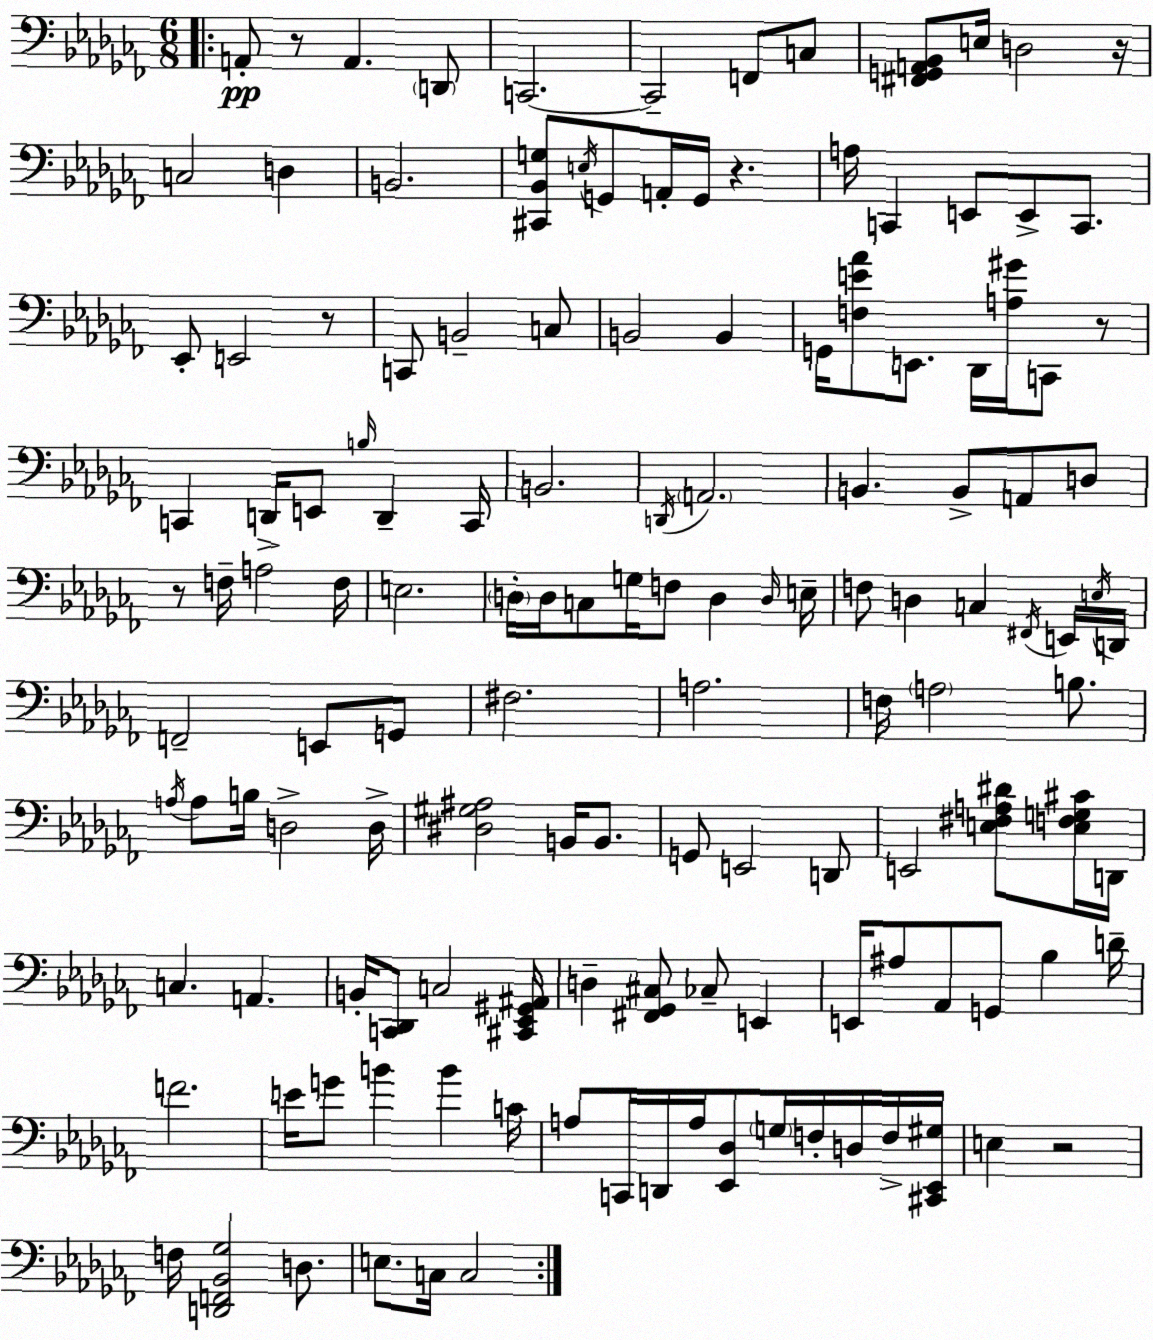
X:1
T:
M:6/8
L:1/8
K:Abm clef=bass
|: !pp!.=A,, z =A,,3 =D,, | =C,,6- | !tenuto!=C,,4 =F,, =C, | [^F,,=G,,=A,,B,,] =E,/2 =D,4 z/2 |
=C,4 =D,2 | =B,,6 | [^C,,B,,=G,] {/=E,/2} =G,, .=A,,/2 =G,,/2 z3 | =A,/2 =C,,2 =E,, !accent!=E,, =C,,3/2 |
.E,, =E,,4 z | =C,, !tenuto!=B,,4 =C, | =B,,4 =B,,2 | =G,,/2 [=F,=EA] =E,,3/2 D,,/2 [=A,^G]/2 =C,, z |
=C,,2 !accent!=D,,/2 =E,, {=B,/2} !tenuto!=D,,2 =C,,/2 | =B,,6 | {/=D,,/2} =A,,6 | =B,,3 !accent!=B,, =A,, =D, |
z !tenuto!=F,/2 =A,4 =F,/2 | =E,6 | .=D,/2 =D,/2 =C, =G,/2 =F, =D,2 {=D,/2} !tenuto!=E,/2 | =F, =D,2 =C,2 {/^F,,/2} =E,,/2 {/=E,/2} =D,,/2 |
!tenuto!=F,,4 =E,, =G,, | ^F,6 | =A,6 | =F,/2 =A,4 =B,3/2 |
{/=A,/2} =A, =B,/2 !accent!=D,4 !accent!=D,/2 | [^D,^G,^A,]4 =B,,/2 =B,,3/2 | =G,, =E,,4 =D,, | =E,,4 [=E,^F,=A,^D] [=E,=F,=G,^C]/2 =D,,/2 |
=C,3 =A,,3 | .=B,,/2 [=C,,D,,] =C,4 [^C,,E,,^G,,^A,,]/2 | !tenuto!=D,2 [^F,,G,,^C,] !tenuto!_C, =E,,2 | =E,,/2 ^A, _A,, =G,, B,2 !tenuto!=D/2 |
=F6 | =E/2 =G =B2 =B2 =C/2 | =A, =C,,/2 =D,,/2 =A,/2 [E,,_D,] =G,/2 .=F,/2 =D,/2 !accent!=F,/2 [^C,,E,,^G,]/2 | =E,2 z4 |
=F,/2 [=D,,=F,,B,,G,]4 =D,3/2 | =E,3/2 =C,/2 =C,4 :|